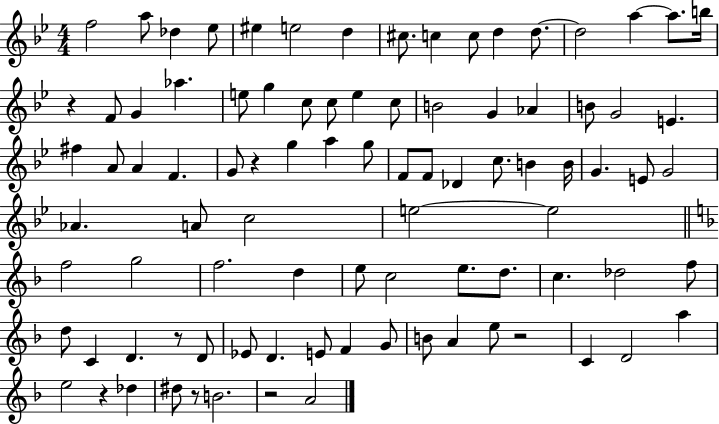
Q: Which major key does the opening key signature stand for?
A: Bb major